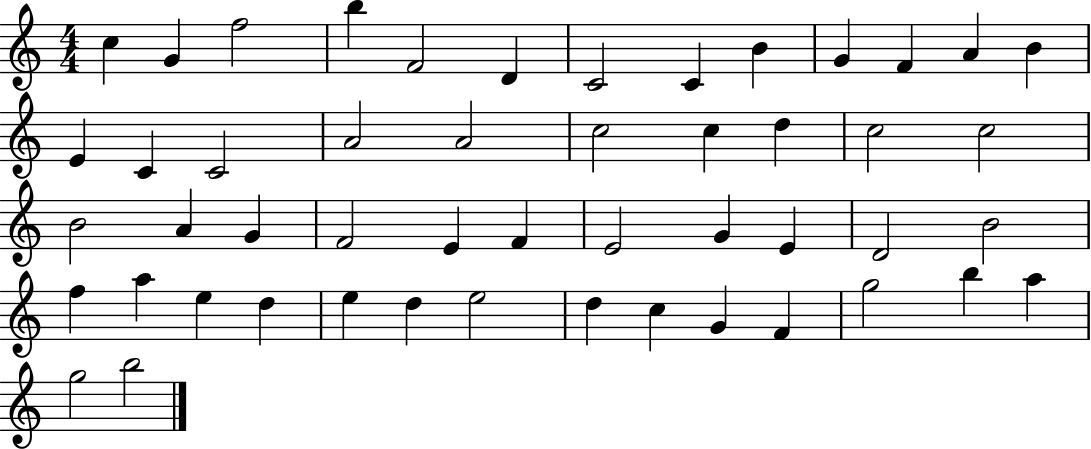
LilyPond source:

{
  \clef treble
  \numericTimeSignature
  \time 4/4
  \key c \major
  c''4 g'4 f''2 | b''4 f'2 d'4 | c'2 c'4 b'4 | g'4 f'4 a'4 b'4 | \break e'4 c'4 c'2 | a'2 a'2 | c''2 c''4 d''4 | c''2 c''2 | \break b'2 a'4 g'4 | f'2 e'4 f'4 | e'2 g'4 e'4 | d'2 b'2 | \break f''4 a''4 e''4 d''4 | e''4 d''4 e''2 | d''4 c''4 g'4 f'4 | g''2 b''4 a''4 | \break g''2 b''2 | \bar "|."
}